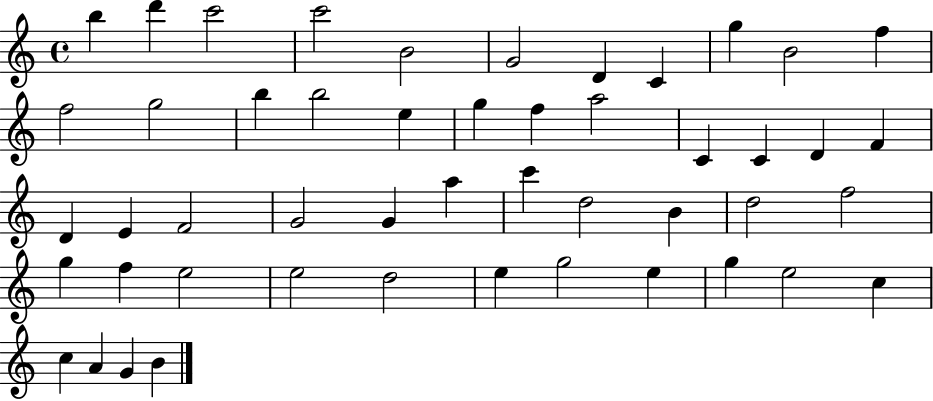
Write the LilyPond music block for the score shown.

{
  \clef treble
  \time 4/4
  \defaultTimeSignature
  \key c \major
  b''4 d'''4 c'''2 | c'''2 b'2 | g'2 d'4 c'4 | g''4 b'2 f''4 | \break f''2 g''2 | b''4 b''2 e''4 | g''4 f''4 a''2 | c'4 c'4 d'4 f'4 | \break d'4 e'4 f'2 | g'2 g'4 a''4 | c'''4 d''2 b'4 | d''2 f''2 | \break g''4 f''4 e''2 | e''2 d''2 | e''4 g''2 e''4 | g''4 e''2 c''4 | \break c''4 a'4 g'4 b'4 | \bar "|."
}